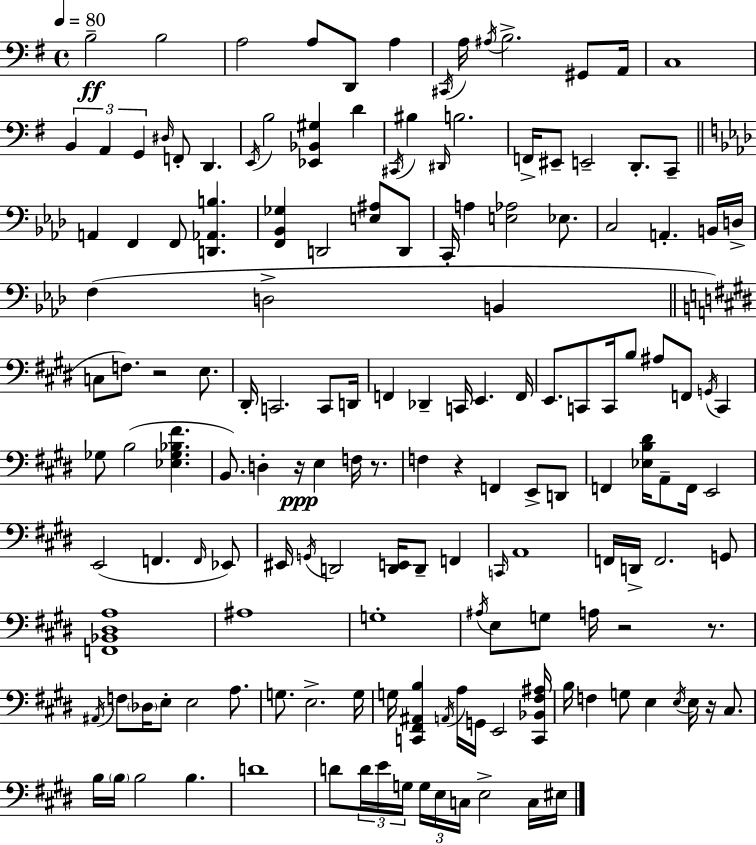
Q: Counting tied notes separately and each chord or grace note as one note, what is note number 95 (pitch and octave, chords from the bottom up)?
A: [D2,E2]